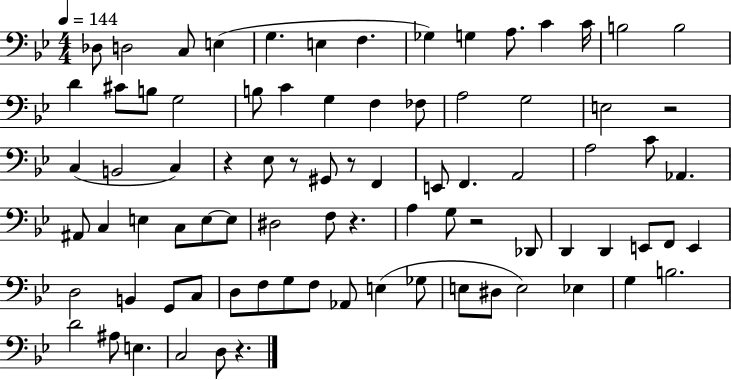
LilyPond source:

{
  \clef bass
  \numericTimeSignature
  \time 4/4
  \key bes \major
  \tempo 4 = 144
  des8 d2 c8 e4( | g4. e4 f4. | ges4) g4 a8. c'4 c'16 | b2 b2 | \break d'4 cis'8 b8 g2 | b8 c'4 g4 f4 fes8 | a2 g2 | e2 r2 | \break c4( b,2 c4) | r4 ees8 r8 gis,8 r8 f,4 | e,8 f,4. a,2 | a2 c'8 aes,4. | \break ais,8 c4 e4 c8 e8~ e8 | dis2 f8 r4. | a4 g8 r2 des,8 | d,4 d,4 e,8 f,8 e,4 | \break d2 b,4 g,8 c8 | d8 f8 g8 f8 aes,8 e4( ges8 | e8 dis8 e2) ees4 | g4 b2. | \break d'2 ais8 e4. | c2 d8 r4. | \bar "|."
}